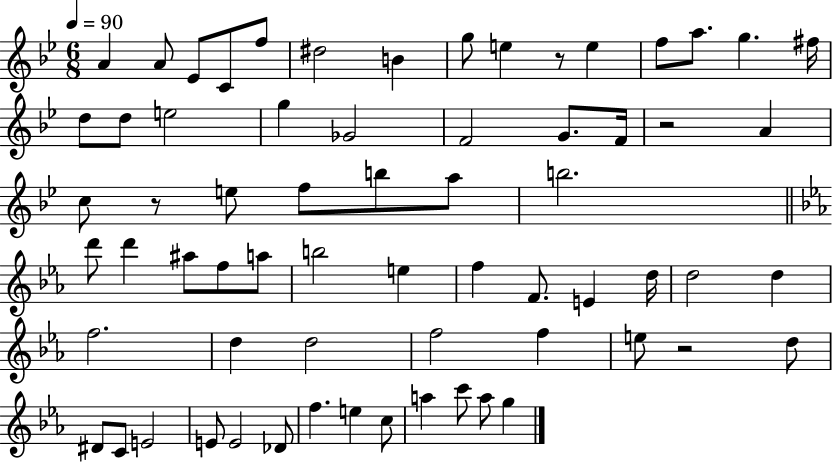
{
  \clef treble
  \numericTimeSignature
  \time 6/8
  \key bes \major
  \tempo 4 = 90
  a'4 a'8 ees'8 c'8 f''8 | dis''2 b'4 | g''8 e''4 r8 e''4 | f''8 a''8. g''4. fis''16 | \break d''8 d''8 e''2 | g''4 ges'2 | f'2 g'8. f'16 | r2 a'4 | \break c''8 r8 e''8 f''8 b''8 a''8 | b''2. | \bar "||" \break \key ees \major d'''8 d'''4 ais''8 f''8 a''8 | b''2 e''4 | f''4 f'8. e'4 d''16 | d''2 d''4 | \break f''2. | d''4 d''2 | f''2 f''4 | e''8 r2 d''8 | \break dis'8 c'8 e'2 | e'8 e'2 des'8 | f''4. e''4 c''8 | a''4 c'''8 a''8 g''4 | \break \bar "|."
}